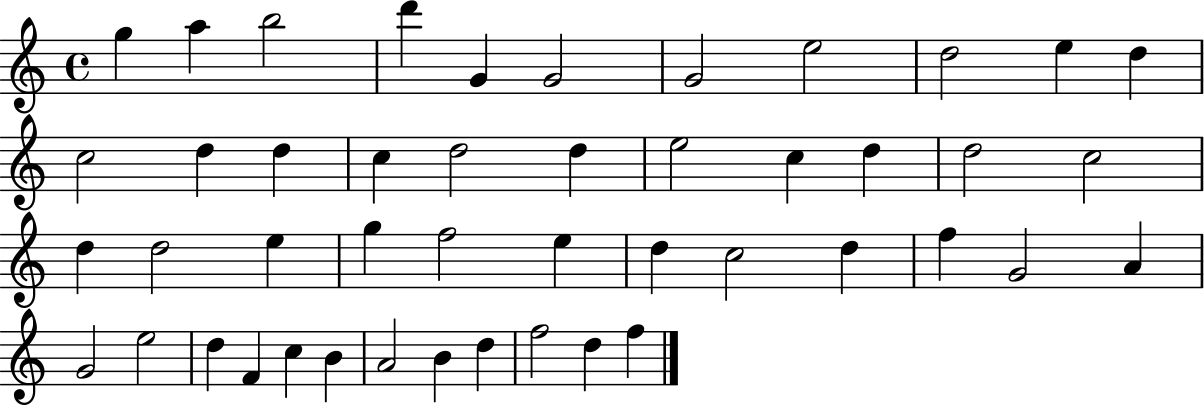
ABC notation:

X:1
T:
M:C
L:1/8
K:C
g2 a2 b4 | d'2 G2 G4 | G4 e4 | d4 e2 d2 |
c4 d2 d2 | c2 d4 d2 | e4 c2 d2 | d4 c4 |
d2 d4 e2 | g2 f4 e2 | d2 c4 d2 | f2 G4 A2 |
G4 e4 | d2 F2 c2 B2 | A4 B2 d2 | f4 d2 f2 |]